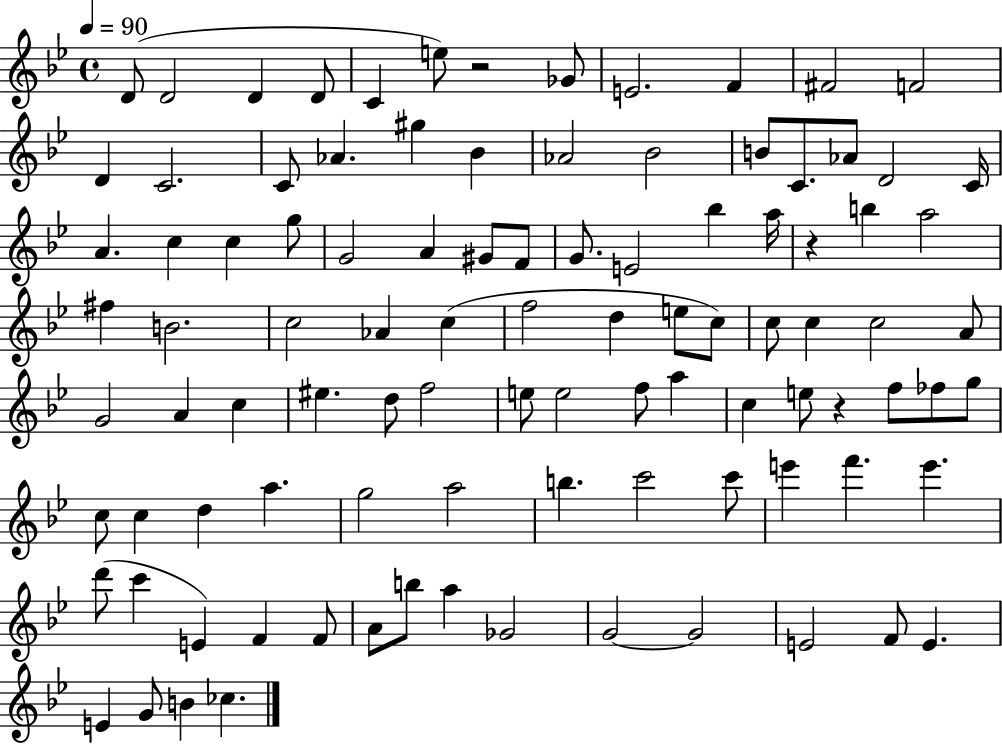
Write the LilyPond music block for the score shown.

{
  \clef treble
  \time 4/4
  \defaultTimeSignature
  \key bes \major
  \tempo 4 = 90
  d'8( d'2 d'4 d'8 | c'4 e''8) r2 ges'8 | e'2. f'4 | fis'2 f'2 | \break d'4 c'2. | c'8 aes'4. gis''4 bes'4 | aes'2 bes'2 | b'8 c'8. aes'8 d'2 c'16 | \break a'4. c''4 c''4 g''8 | g'2 a'4 gis'8 f'8 | g'8. e'2 bes''4 a''16 | r4 b''4 a''2 | \break fis''4 b'2. | c''2 aes'4 c''4( | f''2 d''4 e''8 c''8) | c''8 c''4 c''2 a'8 | \break g'2 a'4 c''4 | eis''4. d''8 f''2 | e''8 e''2 f''8 a''4 | c''4 e''8 r4 f''8 fes''8 g''8 | \break c''8 c''4 d''4 a''4. | g''2 a''2 | b''4. c'''2 c'''8 | e'''4 f'''4. e'''4. | \break d'''8( c'''4 e'4) f'4 f'8 | a'8 b''8 a''4 ges'2 | g'2~ g'2 | e'2 f'8 e'4. | \break e'4 g'8 b'4 ces''4. | \bar "|."
}